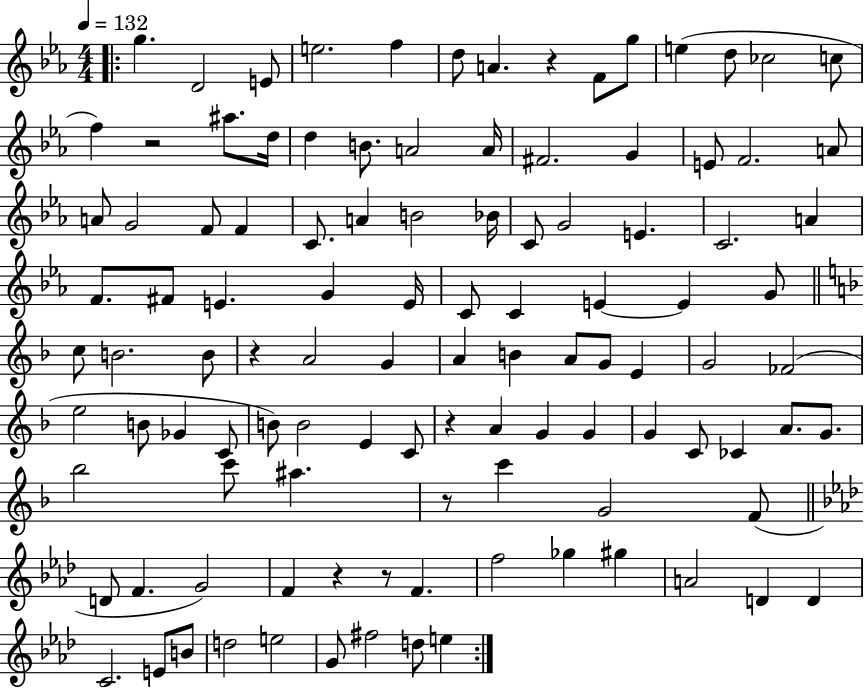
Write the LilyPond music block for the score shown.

{
  \clef treble
  \numericTimeSignature
  \time 4/4
  \key ees \major
  \tempo 4 = 132
  \repeat volta 2 { \bar ".|:" g''4. d'2 e'8 | e''2. f''4 | d''8 a'4. r4 f'8 g''8 | e''4( d''8 ces''2 c''8 | \break f''4) r2 ais''8. d''16 | d''4 b'8. a'2 a'16 | fis'2. g'4 | e'8 f'2. a'8 | \break a'8 g'2 f'8 f'4 | c'8. a'4 b'2 bes'16 | c'8 g'2 e'4. | c'2. a'4 | \break f'8. fis'8 e'4. g'4 e'16 | c'8 c'4 e'4~ e'4 g'8 | \bar "||" \break \key f \major c''8 b'2. b'8 | r4 a'2 g'4 | a'4 b'4 a'8 g'8 e'4 | g'2 fes'2( | \break e''2 b'8 ges'4 c'8 | b'8) b'2 e'4 c'8 | r4 a'4 g'4 g'4 | g'4 c'8 ces'4 a'8. g'8. | \break bes''2 c'''8 ais''4. | r8 c'''4 g'2 f'8( | \bar "||" \break \key aes \major d'8 f'4. g'2) | f'4 r4 r8 f'4. | f''2 ges''4 gis''4 | a'2 d'4 d'4 | \break c'2. e'8 b'8 | d''2 e''2 | g'8 fis''2 d''8 e''4 | }
}